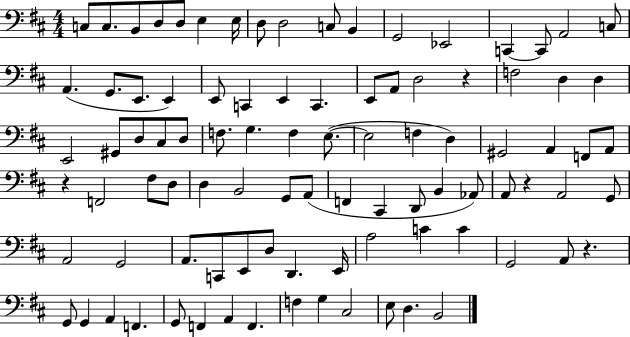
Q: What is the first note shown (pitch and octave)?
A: C3